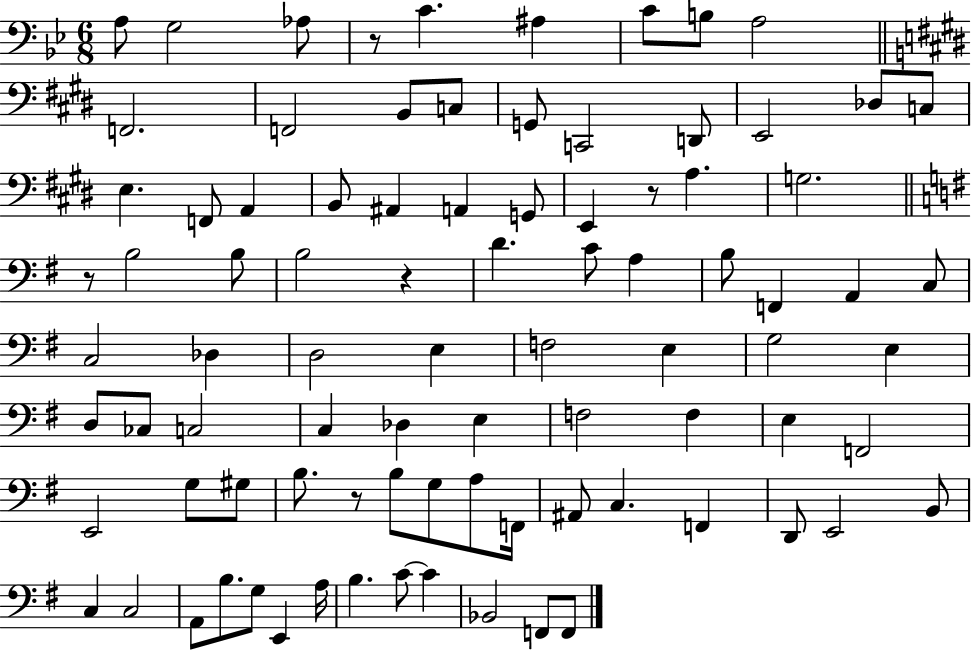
{
  \clef bass
  \numericTimeSignature
  \time 6/8
  \key bes \major
  a8 g2 aes8 | r8 c'4. ais4 | c'8 b8 a2 | \bar "||" \break \key e \major f,2. | f,2 b,8 c8 | g,8 c,2 d,8 | e,2 des8 c8 | \break e4. f,8 a,4 | b,8 ais,4 a,4 g,8 | e,4 r8 a4. | g2. | \break \bar "||" \break \key g \major r8 b2 b8 | b2 r4 | d'4. c'8 a4 | b8 f,4 a,4 c8 | \break c2 des4 | d2 e4 | f2 e4 | g2 e4 | \break d8 ces8 c2 | c4 des4 e4 | f2 f4 | e4 f,2 | \break e,2 g8 gis8 | b8. r8 b8 g8 a8 f,16 | ais,8 c4. f,4 | d,8 e,2 b,8 | \break c4 c2 | a,8 b8. g8 e,4 a16 | b4. c'8~ c'4 | bes,2 f,8 f,8 | \break \bar "|."
}